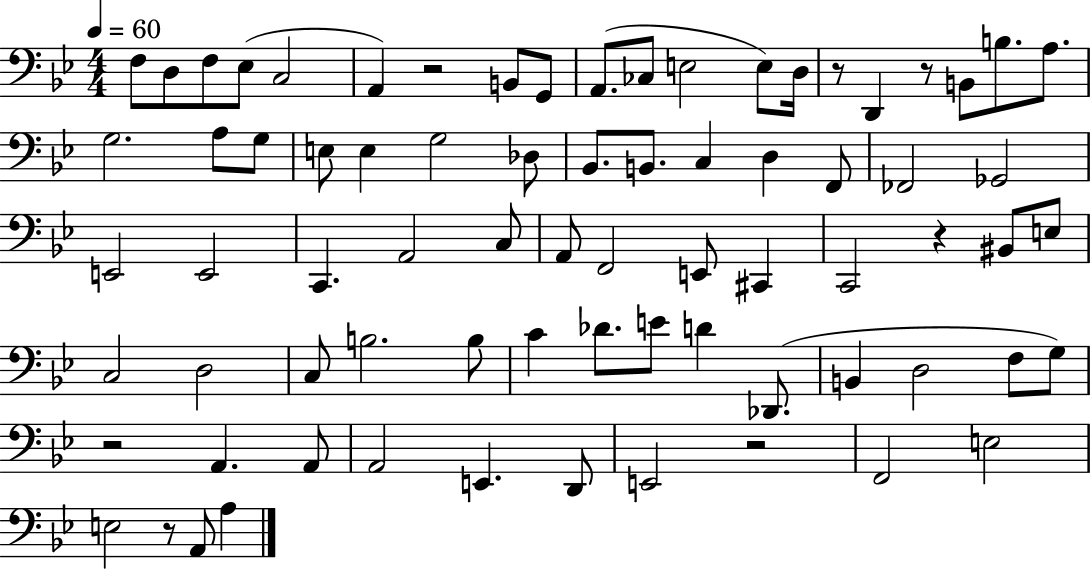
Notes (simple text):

F3/e D3/e F3/e Eb3/e C3/h A2/q R/h B2/e G2/e A2/e. Cb3/e E3/h E3/e D3/s R/e D2/q R/e B2/e B3/e. A3/e. G3/h. A3/e G3/e E3/e E3/q G3/h Db3/e Bb2/e. B2/e. C3/q D3/q F2/e Fb2/h Gb2/h E2/h E2/h C2/q. A2/h C3/e A2/e F2/h E2/e C#2/q C2/h R/q B#2/e E3/e C3/h D3/h C3/e B3/h. B3/e C4/q Db4/e. E4/e D4/q Db2/e. B2/q D3/h F3/e G3/e R/h A2/q. A2/e A2/h E2/q. D2/e E2/h R/h F2/h E3/h E3/h R/e A2/e A3/q